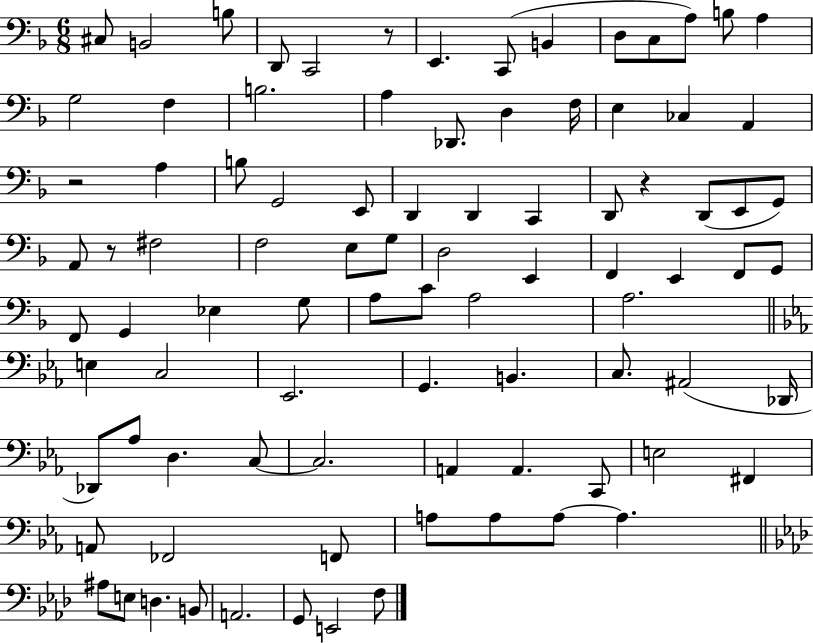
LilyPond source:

{
  \clef bass
  \numericTimeSignature
  \time 6/8
  \key f \major
  cis8 b,2 b8 | d,8 c,2 r8 | e,4. c,8( b,4 | d8 c8 a8) b8 a4 | \break g2 f4 | b2. | a4 des,8. d4 f16 | e4 ces4 a,4 | \break r2 a4 | b8 g,2 e,8 | d,4 d,4 c,4 | d,8 r4 d,8( e,8 g,8) | \break a,8 r8 fis2 | f2 e8 g8 | d2 e,4 | f,4 e,4 f,8 g,8 | \break f,8 g,4 ees4 g8 | a8 c'8 a2 | a2. | \bar "||" \break \key ees \major e4 c2 | ees,2. | g,4. b,4. | c8. ais,2( des,16 | \break des,8) aes8 d4. c8~ | c2. | a,4 a,4. c,8 | e2 fis,4 | \break a,8 fes,2 f,8 | a8 a8 a8~ a4. | \bar "||" \break \key f \minor ais8 e8 d4. b,8 | a,2. | g,8 e,2 f8 | \bar "|."
}